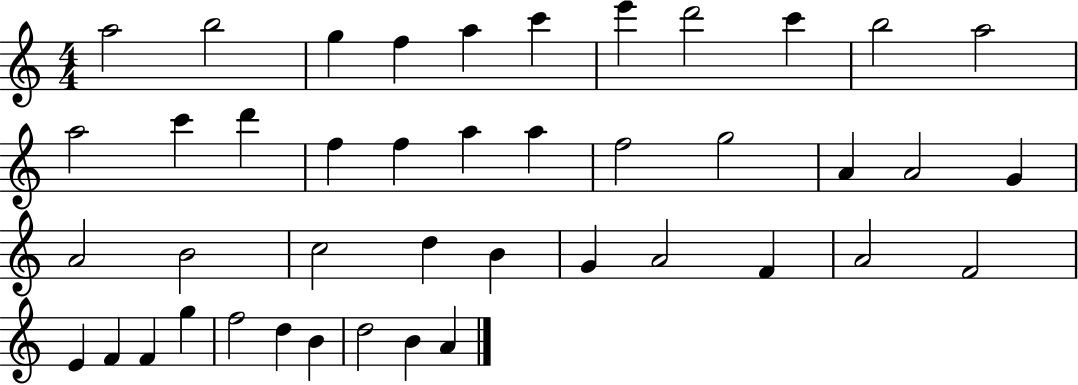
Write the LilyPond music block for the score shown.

{
  \clef treble
  \numericTimeSignature
  \time 4/4
  \key c \major
  a''2 b''2 | g''4 f''4 a''4 c'''4 | e'''4 d'''2 c'''4 | b''2 a''2 | \break a''2 c'''4 d'''4 | f''4 f''4 a''4 a''4 | f''2 g''2 | a'4 a'2 g'4 | \break a'2 b'2 | c''2 d''4 b'4 | g'4 a'2 f'4 | a'2 f'2 | \break e'4 f'4 f'4 g''4 | f''2 d''4 b'4 | d''2 b'4 a'4 | \bar "|."
}